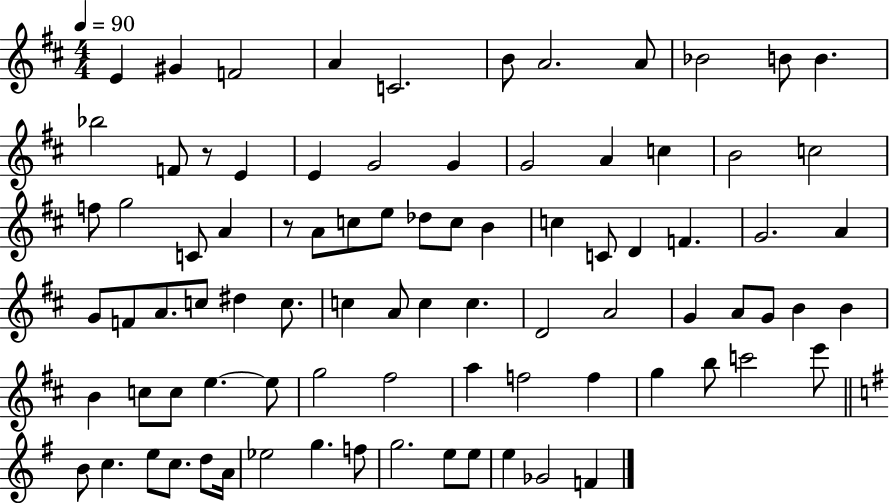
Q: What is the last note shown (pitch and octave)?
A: F4